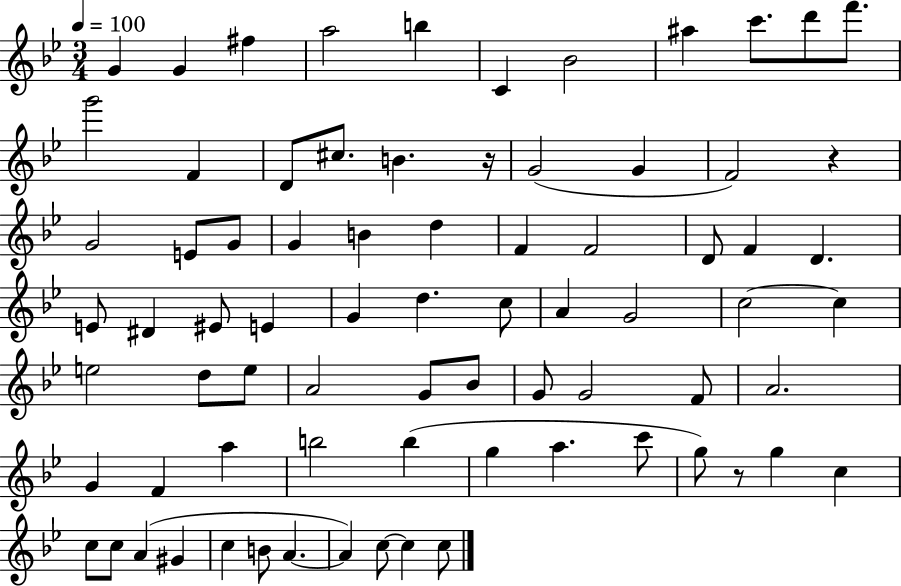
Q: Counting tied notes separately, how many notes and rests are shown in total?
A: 76